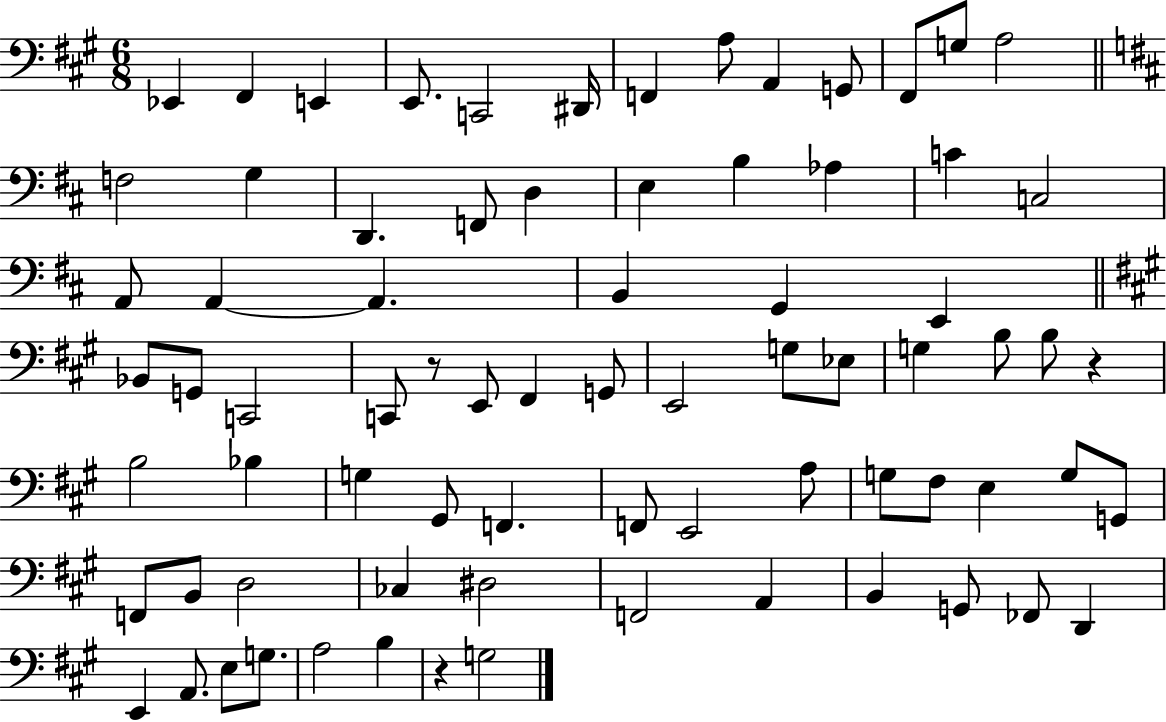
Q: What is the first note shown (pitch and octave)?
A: Eb2